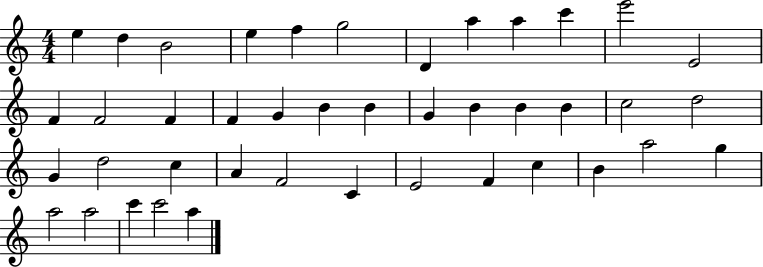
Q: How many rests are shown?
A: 0